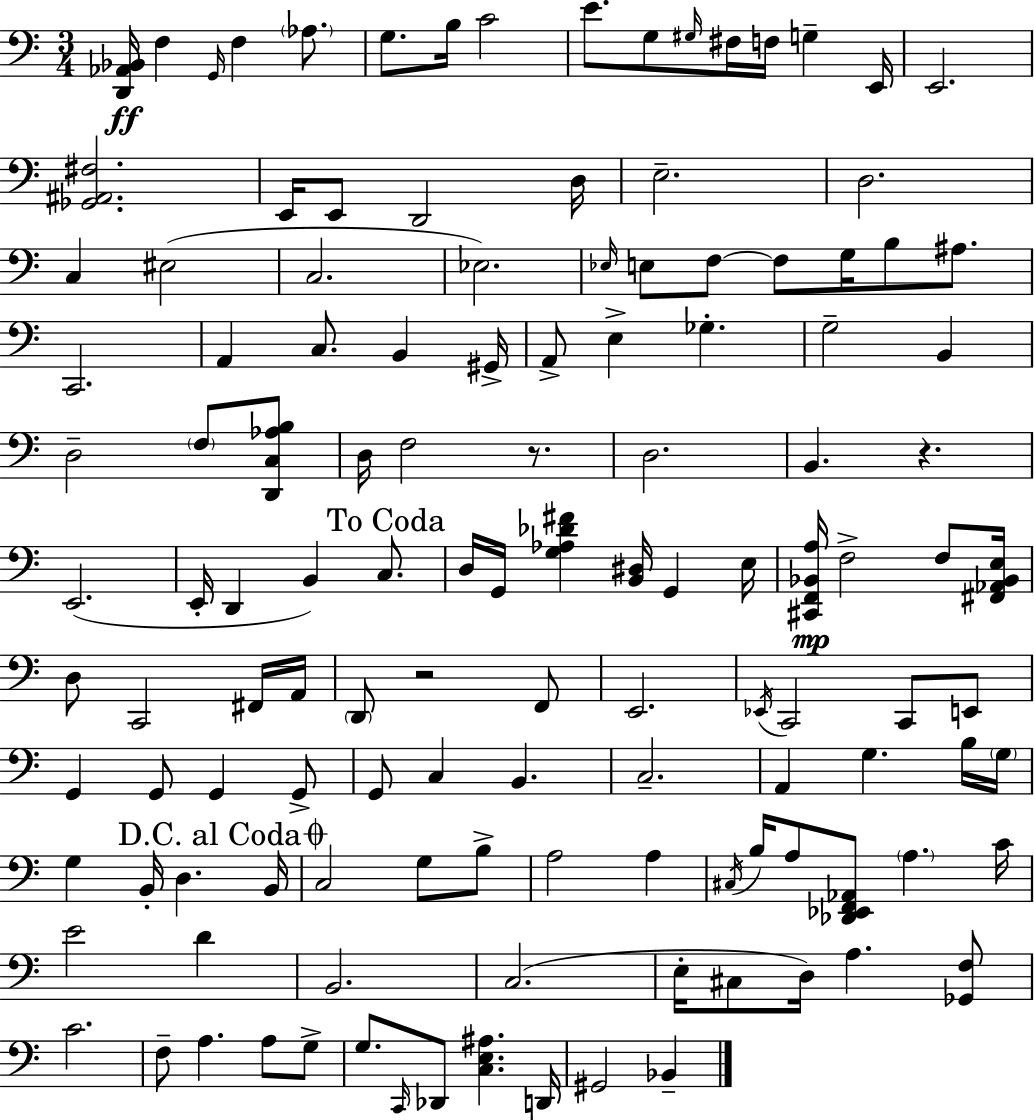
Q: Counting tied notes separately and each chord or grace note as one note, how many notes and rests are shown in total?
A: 128